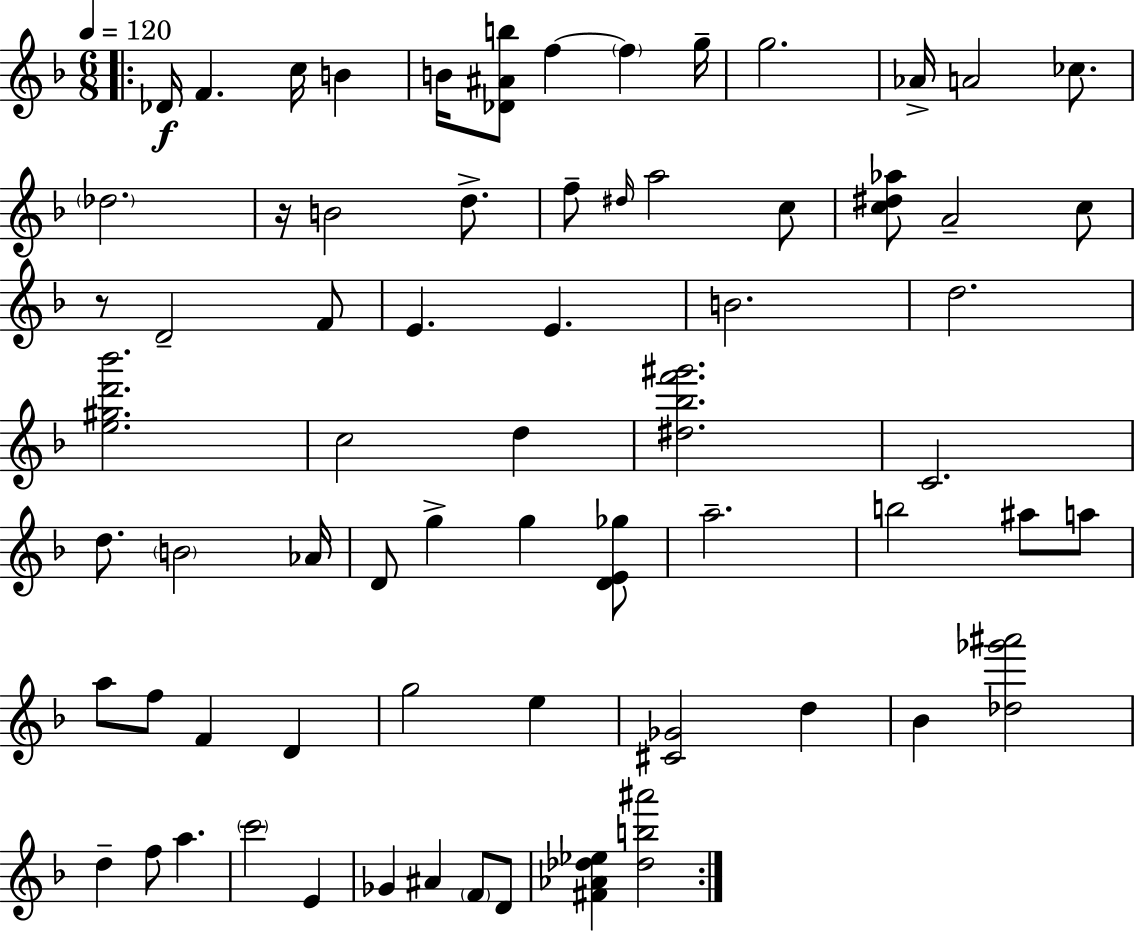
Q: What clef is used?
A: treble